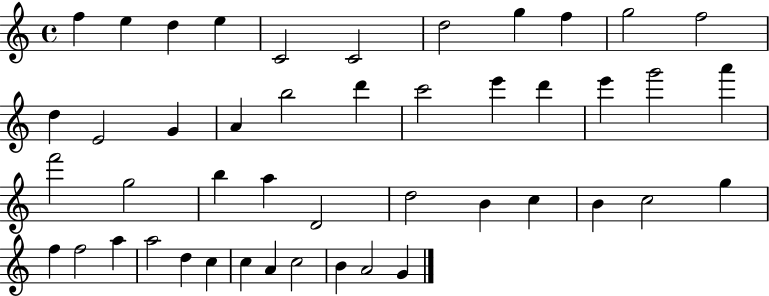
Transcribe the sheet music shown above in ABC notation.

X:1
T:
M:C
L:1/8
K:C
f2 e2 d2 e2 | C4 C4 | d4 g2 f2 | g4 f4 |
d2 E4 G2 | A2 b4 d'2 | c'4 e'2 d'2 | e'2 g'4 a'2 |
f'4 g4 | b2 a2 D4 | d4 B2 c2 | B2 c4 g2 |
f2 f4 a2 | a4 d2 c2 | c2 A2 c4 | B2 A4 G2 |]